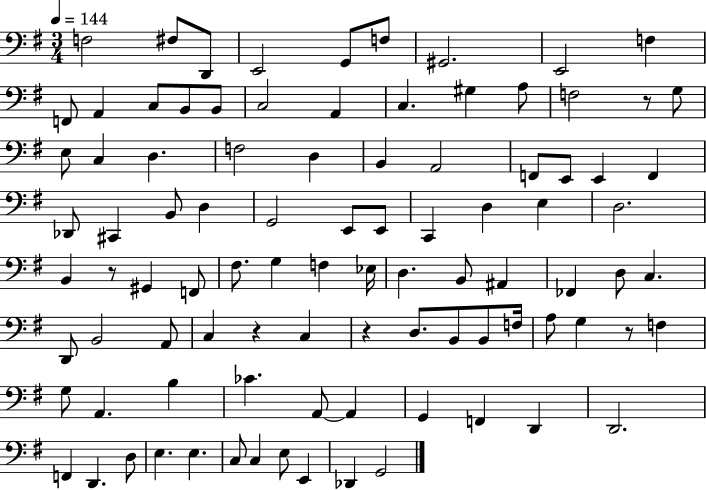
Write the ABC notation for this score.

X:1
T:
M:3/4
L:1/8
Q:1/4=144
K:G clef=bass
=F,4 ^F, D,, | E,,4 G,, =F, | ^G,,6 | E,,4 =F,2 |
=F,, A,,2 C, B,, B,, | C,4 A,,2 | C,3 ^G,2 A, | =F,4 z G, |
E, C,2 D,3 | =F,4 D,2 | B,,2 A,,4 | =F,, E,, E,,2 =F,,2 |
_D,, ^C,,2 B,, =D,2 | G,,4 E,, E,, | C,,2 D,2 E,2 | D,6 |
B,,2 z ^G,,2 =F,, | F,3/2 G,2 =F,2 _E,/2 | D,3 B,, ^A,,2 | _F,,2 D, C,3 |
D,, B,,4 A,, | C,2 z2 C,2 | z2 D,3/2 B,, B,, =F,/2 | A, G,2 z =F,2 |
G, A,,3 B,2 | _C3 A,,- A,,2 | G,,2 =F,,2 D,,2 | D,,6 |
=F,,2 D,,3 D, | E,3 E,3 | C, C,2 E, E,,2 | _D,,2 G,,4 |]